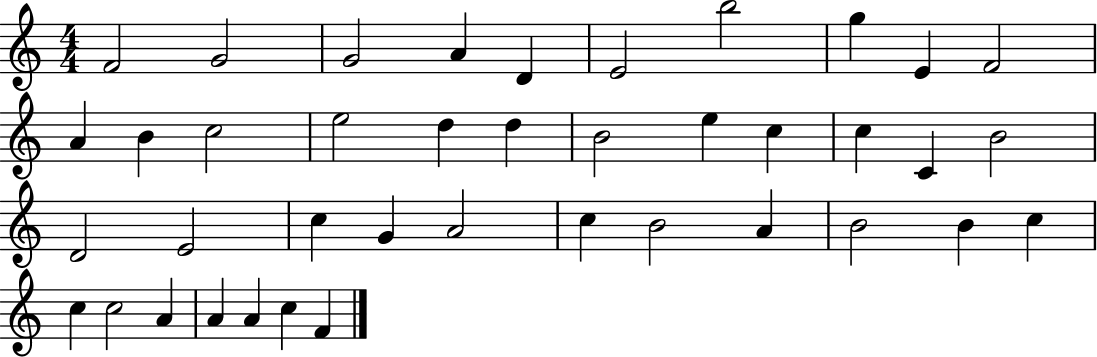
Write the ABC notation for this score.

X:1
T:
M:4/4
L:1/8
K:C
F4 G4 | G4 A2 D2 | E4 b4 | g2 E2 F4 |
A2 B2 c4 | e4 d2 d2 | B4 e2 c2 | c2 C2 B4 |
D4 E4 | c2 G2 A4 | c2 B4 A2 | B4 B2 c2 |
c2 c4 A2 | A2 A2 c2 F2 |]